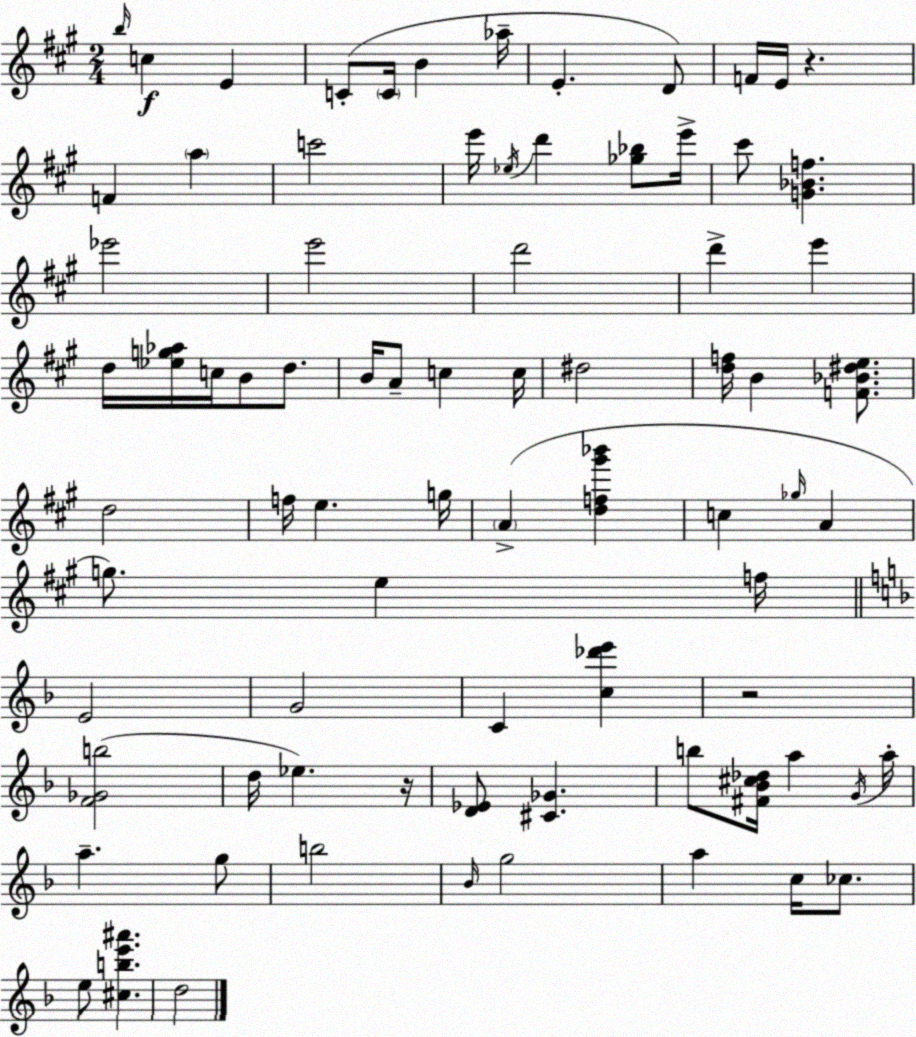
X:1
T:
M:2/4
L:1/8
K:A
{b/2} !f!=c2 E2 | (.=C =C/2 B2 !tenuto!_a/2 | .E3 D) | =F/2 E/2 z3 |
=F2 a2 | =c'4 | e'/2 {/_e/2} d'2 [_g_b] !accent!=e'/2 | c' [=G_B=f]3 |
_e'4 | e'4 | d'4 | !accent!d'2 e'2 |
d/2 [_e=g_a]/2 =c/2 B d3/2 | B/2 !tenuto!A =c2 =c/2 | ^d4 | [d=f]/2 B2 [=F_B^de]3/2 |
d4 | =f/2 e3 =g/2 | (!accent!A2 [d=fg'_b']2 | =c2 {_g/2} A2 |
=g3/2) e2 =f/2 ||
K:F
E4 | G4 | C2 [c_d'e']2 | z4 |
([F_G=b]4 | d/2 _e3) z/2 | [D_E] [^C_G]3 | =b [^F_B^c_d]/2 a2 {/G/2} .a/2 |
!tenuto!a3 g | =b4 | {B/2} g4 | a2 c/2 _c3/2 |
e [^c=be'^a']3 | d4 |]